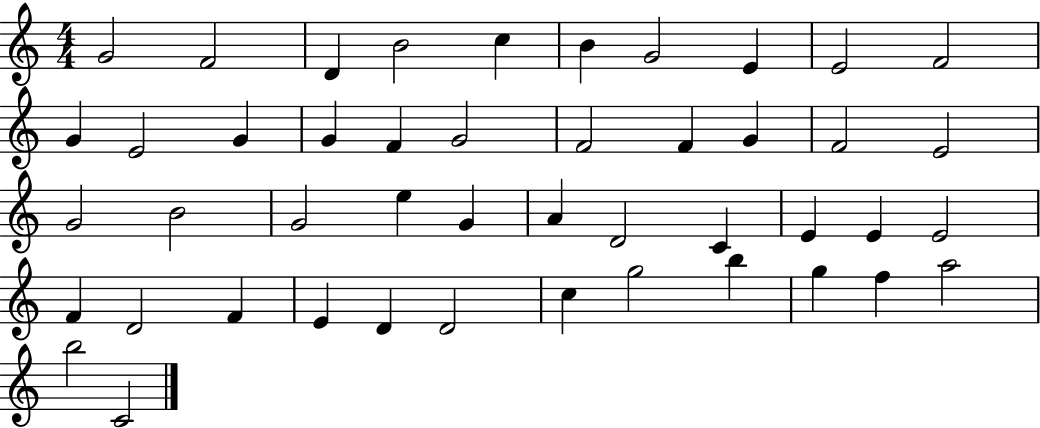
{
  \clef treble
  \numericTimeSignature
  \time 4/4
  \key c \major
  g'2 f'2 | d'4 b'2 c''4 | b'4 g'2 e'4 | e'2 f'2 | \break g'4 e'2 g'4 | g'4 f'4 g'2 | f'2 f'4 g'4 | f'2 e'2 | \break g'2 b'2 | g'2 e''4 g'4 | a'4 d'2 c'4 | e'4 e'4 e'2 | \break f'4 d'2 f'4 | e'4 d'4 d'2 | c''4 g''2 b''4 | g''4 f''4 a''2 | \break b''2 c'2 | \bar "|."
}